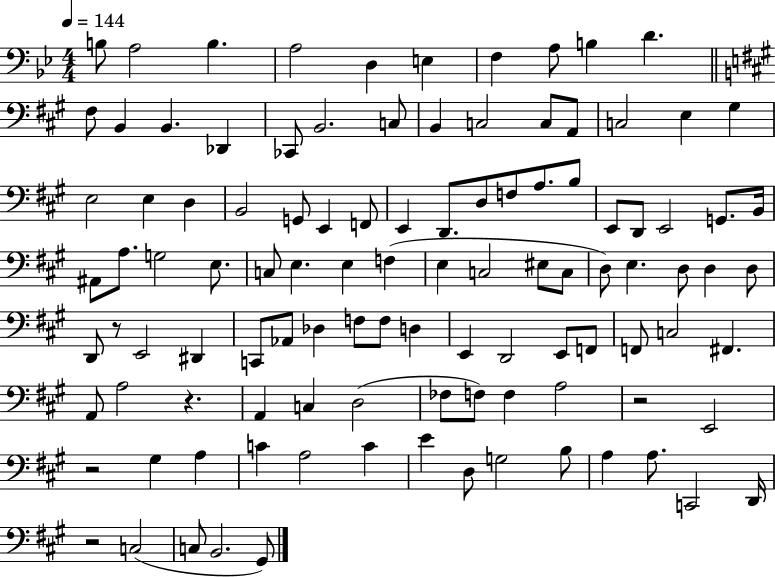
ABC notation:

X:1
T:
M:4/4
L:1/8
Q:1/4=144
K:Bb clef=bass
=B, A,4 =B,3 | A,4 D,2 =E,2 | F,2 A, =B,2 D3 ||
K:A clef=bass
F, B,,2 B,,3 _D,,2 | _C,, B,,6 =C, | B,,2 =C,4 =C, A,, | =C,4 E,2 G,2 |
E,4 E,2 D,2 | B,,4 =G,, E,,2 =F,, | E,,2 D,,3/2 D, =F, A,3/2 B, | E,, D,, E,,4 =G,,3/2 B,,/2 |
^A,, =A,3/2 =G,4 E,3/2 | =C, E,3 E,2 (=F,2 | E,2 =C,4 ^E, =C, | D,) E,3 D, D,2 D, |
D,, z E,,4 ^D,,2 | =C,, _A,, _D,2 =F, =F, =D,2 | E,,2 D,,4 E,, =F,, | =F,, =C,4 ^F,,3 |
A,, A,4 z3 | A,,2 =C,2 (D,4 | _F, =F,) =F,2 A,4 | z4 E,,4 |
z4 G,2 A,2 | =C2 A,4 =C2 | E2 D, =G,4 B, | A,2 A,3/2 =C,,4 D,,/2 |
z4 (=C,4 | =C, B,,6 G,,) |]